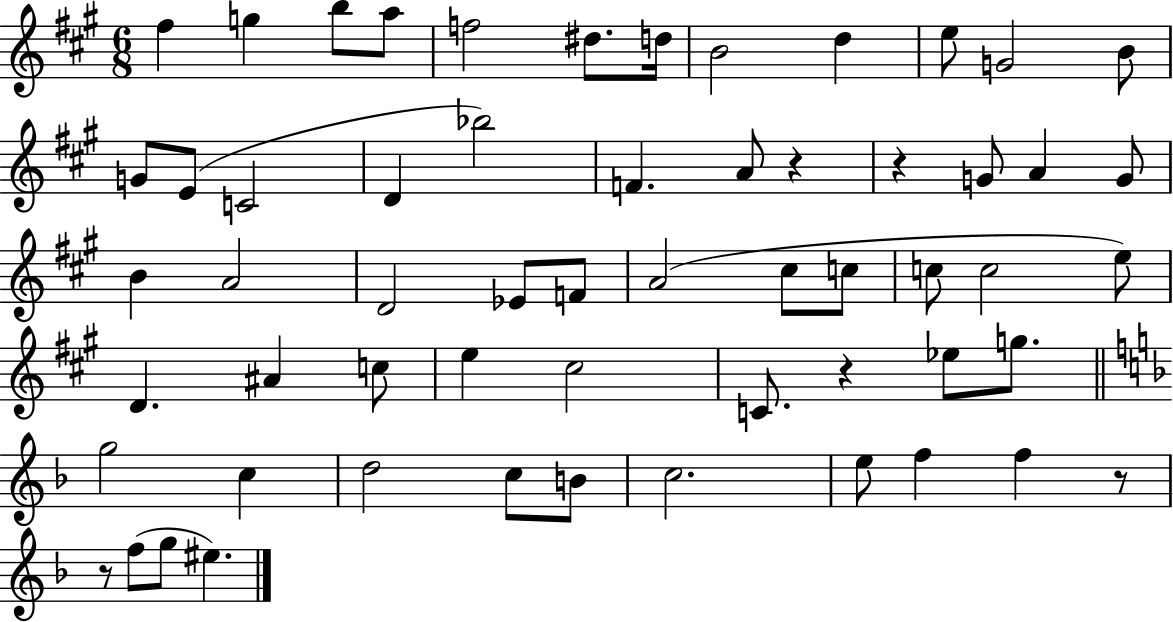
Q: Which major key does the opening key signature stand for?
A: A major